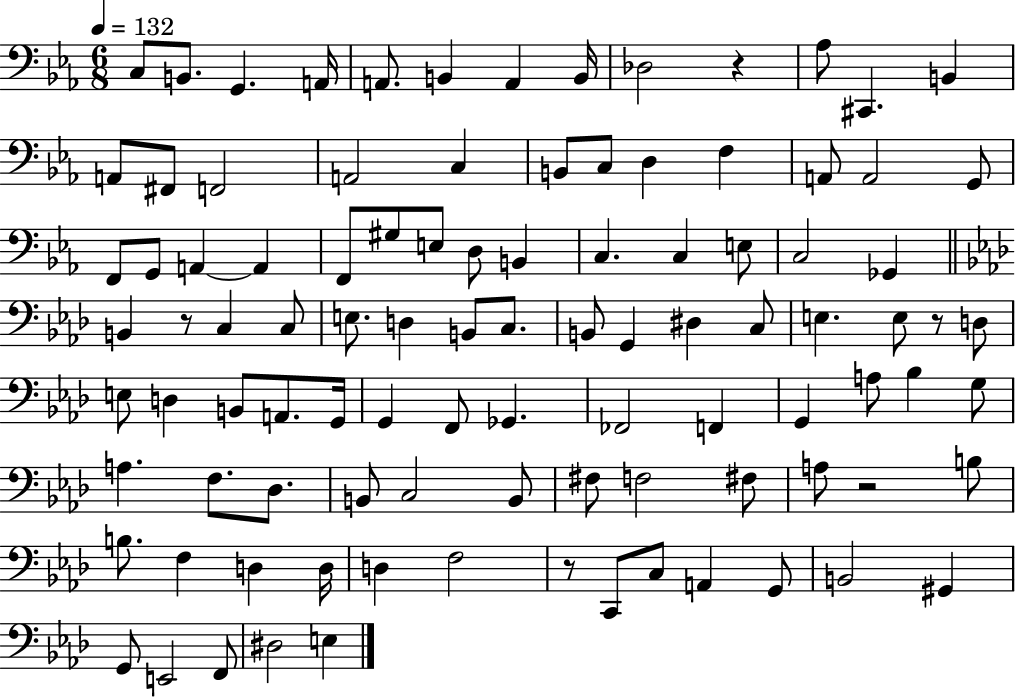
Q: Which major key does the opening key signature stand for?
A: Eb major